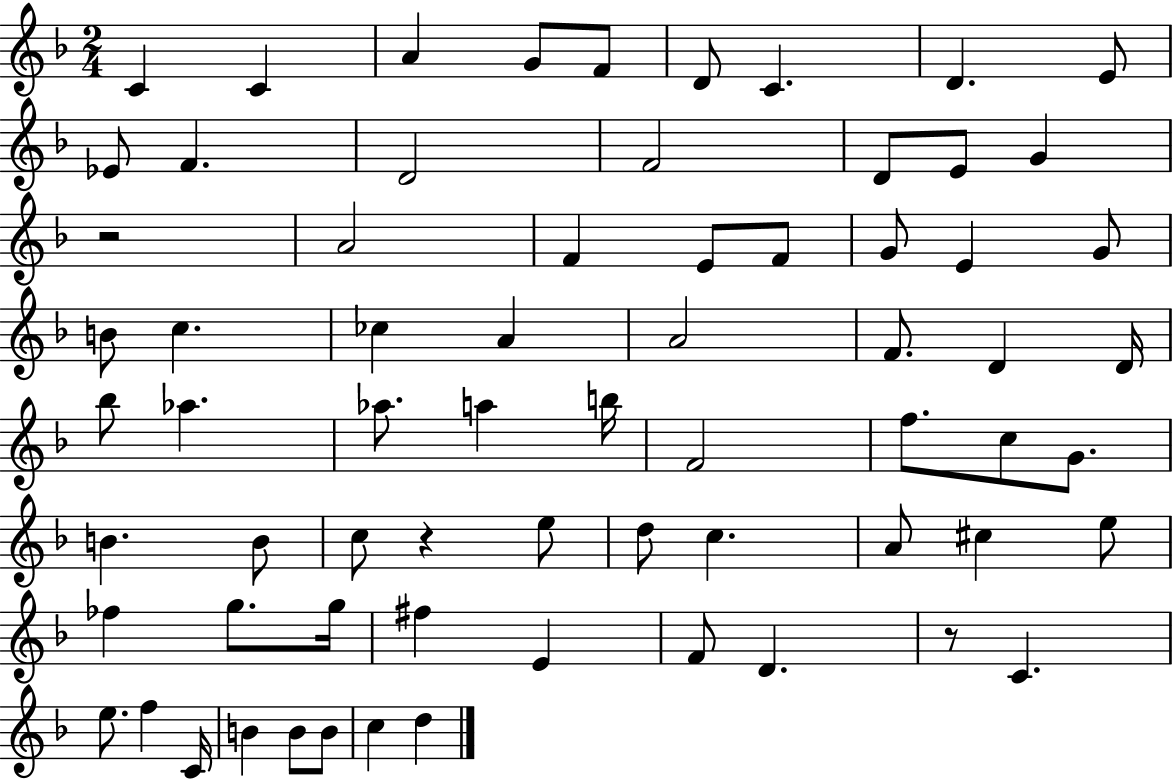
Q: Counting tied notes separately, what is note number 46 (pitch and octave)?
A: C5